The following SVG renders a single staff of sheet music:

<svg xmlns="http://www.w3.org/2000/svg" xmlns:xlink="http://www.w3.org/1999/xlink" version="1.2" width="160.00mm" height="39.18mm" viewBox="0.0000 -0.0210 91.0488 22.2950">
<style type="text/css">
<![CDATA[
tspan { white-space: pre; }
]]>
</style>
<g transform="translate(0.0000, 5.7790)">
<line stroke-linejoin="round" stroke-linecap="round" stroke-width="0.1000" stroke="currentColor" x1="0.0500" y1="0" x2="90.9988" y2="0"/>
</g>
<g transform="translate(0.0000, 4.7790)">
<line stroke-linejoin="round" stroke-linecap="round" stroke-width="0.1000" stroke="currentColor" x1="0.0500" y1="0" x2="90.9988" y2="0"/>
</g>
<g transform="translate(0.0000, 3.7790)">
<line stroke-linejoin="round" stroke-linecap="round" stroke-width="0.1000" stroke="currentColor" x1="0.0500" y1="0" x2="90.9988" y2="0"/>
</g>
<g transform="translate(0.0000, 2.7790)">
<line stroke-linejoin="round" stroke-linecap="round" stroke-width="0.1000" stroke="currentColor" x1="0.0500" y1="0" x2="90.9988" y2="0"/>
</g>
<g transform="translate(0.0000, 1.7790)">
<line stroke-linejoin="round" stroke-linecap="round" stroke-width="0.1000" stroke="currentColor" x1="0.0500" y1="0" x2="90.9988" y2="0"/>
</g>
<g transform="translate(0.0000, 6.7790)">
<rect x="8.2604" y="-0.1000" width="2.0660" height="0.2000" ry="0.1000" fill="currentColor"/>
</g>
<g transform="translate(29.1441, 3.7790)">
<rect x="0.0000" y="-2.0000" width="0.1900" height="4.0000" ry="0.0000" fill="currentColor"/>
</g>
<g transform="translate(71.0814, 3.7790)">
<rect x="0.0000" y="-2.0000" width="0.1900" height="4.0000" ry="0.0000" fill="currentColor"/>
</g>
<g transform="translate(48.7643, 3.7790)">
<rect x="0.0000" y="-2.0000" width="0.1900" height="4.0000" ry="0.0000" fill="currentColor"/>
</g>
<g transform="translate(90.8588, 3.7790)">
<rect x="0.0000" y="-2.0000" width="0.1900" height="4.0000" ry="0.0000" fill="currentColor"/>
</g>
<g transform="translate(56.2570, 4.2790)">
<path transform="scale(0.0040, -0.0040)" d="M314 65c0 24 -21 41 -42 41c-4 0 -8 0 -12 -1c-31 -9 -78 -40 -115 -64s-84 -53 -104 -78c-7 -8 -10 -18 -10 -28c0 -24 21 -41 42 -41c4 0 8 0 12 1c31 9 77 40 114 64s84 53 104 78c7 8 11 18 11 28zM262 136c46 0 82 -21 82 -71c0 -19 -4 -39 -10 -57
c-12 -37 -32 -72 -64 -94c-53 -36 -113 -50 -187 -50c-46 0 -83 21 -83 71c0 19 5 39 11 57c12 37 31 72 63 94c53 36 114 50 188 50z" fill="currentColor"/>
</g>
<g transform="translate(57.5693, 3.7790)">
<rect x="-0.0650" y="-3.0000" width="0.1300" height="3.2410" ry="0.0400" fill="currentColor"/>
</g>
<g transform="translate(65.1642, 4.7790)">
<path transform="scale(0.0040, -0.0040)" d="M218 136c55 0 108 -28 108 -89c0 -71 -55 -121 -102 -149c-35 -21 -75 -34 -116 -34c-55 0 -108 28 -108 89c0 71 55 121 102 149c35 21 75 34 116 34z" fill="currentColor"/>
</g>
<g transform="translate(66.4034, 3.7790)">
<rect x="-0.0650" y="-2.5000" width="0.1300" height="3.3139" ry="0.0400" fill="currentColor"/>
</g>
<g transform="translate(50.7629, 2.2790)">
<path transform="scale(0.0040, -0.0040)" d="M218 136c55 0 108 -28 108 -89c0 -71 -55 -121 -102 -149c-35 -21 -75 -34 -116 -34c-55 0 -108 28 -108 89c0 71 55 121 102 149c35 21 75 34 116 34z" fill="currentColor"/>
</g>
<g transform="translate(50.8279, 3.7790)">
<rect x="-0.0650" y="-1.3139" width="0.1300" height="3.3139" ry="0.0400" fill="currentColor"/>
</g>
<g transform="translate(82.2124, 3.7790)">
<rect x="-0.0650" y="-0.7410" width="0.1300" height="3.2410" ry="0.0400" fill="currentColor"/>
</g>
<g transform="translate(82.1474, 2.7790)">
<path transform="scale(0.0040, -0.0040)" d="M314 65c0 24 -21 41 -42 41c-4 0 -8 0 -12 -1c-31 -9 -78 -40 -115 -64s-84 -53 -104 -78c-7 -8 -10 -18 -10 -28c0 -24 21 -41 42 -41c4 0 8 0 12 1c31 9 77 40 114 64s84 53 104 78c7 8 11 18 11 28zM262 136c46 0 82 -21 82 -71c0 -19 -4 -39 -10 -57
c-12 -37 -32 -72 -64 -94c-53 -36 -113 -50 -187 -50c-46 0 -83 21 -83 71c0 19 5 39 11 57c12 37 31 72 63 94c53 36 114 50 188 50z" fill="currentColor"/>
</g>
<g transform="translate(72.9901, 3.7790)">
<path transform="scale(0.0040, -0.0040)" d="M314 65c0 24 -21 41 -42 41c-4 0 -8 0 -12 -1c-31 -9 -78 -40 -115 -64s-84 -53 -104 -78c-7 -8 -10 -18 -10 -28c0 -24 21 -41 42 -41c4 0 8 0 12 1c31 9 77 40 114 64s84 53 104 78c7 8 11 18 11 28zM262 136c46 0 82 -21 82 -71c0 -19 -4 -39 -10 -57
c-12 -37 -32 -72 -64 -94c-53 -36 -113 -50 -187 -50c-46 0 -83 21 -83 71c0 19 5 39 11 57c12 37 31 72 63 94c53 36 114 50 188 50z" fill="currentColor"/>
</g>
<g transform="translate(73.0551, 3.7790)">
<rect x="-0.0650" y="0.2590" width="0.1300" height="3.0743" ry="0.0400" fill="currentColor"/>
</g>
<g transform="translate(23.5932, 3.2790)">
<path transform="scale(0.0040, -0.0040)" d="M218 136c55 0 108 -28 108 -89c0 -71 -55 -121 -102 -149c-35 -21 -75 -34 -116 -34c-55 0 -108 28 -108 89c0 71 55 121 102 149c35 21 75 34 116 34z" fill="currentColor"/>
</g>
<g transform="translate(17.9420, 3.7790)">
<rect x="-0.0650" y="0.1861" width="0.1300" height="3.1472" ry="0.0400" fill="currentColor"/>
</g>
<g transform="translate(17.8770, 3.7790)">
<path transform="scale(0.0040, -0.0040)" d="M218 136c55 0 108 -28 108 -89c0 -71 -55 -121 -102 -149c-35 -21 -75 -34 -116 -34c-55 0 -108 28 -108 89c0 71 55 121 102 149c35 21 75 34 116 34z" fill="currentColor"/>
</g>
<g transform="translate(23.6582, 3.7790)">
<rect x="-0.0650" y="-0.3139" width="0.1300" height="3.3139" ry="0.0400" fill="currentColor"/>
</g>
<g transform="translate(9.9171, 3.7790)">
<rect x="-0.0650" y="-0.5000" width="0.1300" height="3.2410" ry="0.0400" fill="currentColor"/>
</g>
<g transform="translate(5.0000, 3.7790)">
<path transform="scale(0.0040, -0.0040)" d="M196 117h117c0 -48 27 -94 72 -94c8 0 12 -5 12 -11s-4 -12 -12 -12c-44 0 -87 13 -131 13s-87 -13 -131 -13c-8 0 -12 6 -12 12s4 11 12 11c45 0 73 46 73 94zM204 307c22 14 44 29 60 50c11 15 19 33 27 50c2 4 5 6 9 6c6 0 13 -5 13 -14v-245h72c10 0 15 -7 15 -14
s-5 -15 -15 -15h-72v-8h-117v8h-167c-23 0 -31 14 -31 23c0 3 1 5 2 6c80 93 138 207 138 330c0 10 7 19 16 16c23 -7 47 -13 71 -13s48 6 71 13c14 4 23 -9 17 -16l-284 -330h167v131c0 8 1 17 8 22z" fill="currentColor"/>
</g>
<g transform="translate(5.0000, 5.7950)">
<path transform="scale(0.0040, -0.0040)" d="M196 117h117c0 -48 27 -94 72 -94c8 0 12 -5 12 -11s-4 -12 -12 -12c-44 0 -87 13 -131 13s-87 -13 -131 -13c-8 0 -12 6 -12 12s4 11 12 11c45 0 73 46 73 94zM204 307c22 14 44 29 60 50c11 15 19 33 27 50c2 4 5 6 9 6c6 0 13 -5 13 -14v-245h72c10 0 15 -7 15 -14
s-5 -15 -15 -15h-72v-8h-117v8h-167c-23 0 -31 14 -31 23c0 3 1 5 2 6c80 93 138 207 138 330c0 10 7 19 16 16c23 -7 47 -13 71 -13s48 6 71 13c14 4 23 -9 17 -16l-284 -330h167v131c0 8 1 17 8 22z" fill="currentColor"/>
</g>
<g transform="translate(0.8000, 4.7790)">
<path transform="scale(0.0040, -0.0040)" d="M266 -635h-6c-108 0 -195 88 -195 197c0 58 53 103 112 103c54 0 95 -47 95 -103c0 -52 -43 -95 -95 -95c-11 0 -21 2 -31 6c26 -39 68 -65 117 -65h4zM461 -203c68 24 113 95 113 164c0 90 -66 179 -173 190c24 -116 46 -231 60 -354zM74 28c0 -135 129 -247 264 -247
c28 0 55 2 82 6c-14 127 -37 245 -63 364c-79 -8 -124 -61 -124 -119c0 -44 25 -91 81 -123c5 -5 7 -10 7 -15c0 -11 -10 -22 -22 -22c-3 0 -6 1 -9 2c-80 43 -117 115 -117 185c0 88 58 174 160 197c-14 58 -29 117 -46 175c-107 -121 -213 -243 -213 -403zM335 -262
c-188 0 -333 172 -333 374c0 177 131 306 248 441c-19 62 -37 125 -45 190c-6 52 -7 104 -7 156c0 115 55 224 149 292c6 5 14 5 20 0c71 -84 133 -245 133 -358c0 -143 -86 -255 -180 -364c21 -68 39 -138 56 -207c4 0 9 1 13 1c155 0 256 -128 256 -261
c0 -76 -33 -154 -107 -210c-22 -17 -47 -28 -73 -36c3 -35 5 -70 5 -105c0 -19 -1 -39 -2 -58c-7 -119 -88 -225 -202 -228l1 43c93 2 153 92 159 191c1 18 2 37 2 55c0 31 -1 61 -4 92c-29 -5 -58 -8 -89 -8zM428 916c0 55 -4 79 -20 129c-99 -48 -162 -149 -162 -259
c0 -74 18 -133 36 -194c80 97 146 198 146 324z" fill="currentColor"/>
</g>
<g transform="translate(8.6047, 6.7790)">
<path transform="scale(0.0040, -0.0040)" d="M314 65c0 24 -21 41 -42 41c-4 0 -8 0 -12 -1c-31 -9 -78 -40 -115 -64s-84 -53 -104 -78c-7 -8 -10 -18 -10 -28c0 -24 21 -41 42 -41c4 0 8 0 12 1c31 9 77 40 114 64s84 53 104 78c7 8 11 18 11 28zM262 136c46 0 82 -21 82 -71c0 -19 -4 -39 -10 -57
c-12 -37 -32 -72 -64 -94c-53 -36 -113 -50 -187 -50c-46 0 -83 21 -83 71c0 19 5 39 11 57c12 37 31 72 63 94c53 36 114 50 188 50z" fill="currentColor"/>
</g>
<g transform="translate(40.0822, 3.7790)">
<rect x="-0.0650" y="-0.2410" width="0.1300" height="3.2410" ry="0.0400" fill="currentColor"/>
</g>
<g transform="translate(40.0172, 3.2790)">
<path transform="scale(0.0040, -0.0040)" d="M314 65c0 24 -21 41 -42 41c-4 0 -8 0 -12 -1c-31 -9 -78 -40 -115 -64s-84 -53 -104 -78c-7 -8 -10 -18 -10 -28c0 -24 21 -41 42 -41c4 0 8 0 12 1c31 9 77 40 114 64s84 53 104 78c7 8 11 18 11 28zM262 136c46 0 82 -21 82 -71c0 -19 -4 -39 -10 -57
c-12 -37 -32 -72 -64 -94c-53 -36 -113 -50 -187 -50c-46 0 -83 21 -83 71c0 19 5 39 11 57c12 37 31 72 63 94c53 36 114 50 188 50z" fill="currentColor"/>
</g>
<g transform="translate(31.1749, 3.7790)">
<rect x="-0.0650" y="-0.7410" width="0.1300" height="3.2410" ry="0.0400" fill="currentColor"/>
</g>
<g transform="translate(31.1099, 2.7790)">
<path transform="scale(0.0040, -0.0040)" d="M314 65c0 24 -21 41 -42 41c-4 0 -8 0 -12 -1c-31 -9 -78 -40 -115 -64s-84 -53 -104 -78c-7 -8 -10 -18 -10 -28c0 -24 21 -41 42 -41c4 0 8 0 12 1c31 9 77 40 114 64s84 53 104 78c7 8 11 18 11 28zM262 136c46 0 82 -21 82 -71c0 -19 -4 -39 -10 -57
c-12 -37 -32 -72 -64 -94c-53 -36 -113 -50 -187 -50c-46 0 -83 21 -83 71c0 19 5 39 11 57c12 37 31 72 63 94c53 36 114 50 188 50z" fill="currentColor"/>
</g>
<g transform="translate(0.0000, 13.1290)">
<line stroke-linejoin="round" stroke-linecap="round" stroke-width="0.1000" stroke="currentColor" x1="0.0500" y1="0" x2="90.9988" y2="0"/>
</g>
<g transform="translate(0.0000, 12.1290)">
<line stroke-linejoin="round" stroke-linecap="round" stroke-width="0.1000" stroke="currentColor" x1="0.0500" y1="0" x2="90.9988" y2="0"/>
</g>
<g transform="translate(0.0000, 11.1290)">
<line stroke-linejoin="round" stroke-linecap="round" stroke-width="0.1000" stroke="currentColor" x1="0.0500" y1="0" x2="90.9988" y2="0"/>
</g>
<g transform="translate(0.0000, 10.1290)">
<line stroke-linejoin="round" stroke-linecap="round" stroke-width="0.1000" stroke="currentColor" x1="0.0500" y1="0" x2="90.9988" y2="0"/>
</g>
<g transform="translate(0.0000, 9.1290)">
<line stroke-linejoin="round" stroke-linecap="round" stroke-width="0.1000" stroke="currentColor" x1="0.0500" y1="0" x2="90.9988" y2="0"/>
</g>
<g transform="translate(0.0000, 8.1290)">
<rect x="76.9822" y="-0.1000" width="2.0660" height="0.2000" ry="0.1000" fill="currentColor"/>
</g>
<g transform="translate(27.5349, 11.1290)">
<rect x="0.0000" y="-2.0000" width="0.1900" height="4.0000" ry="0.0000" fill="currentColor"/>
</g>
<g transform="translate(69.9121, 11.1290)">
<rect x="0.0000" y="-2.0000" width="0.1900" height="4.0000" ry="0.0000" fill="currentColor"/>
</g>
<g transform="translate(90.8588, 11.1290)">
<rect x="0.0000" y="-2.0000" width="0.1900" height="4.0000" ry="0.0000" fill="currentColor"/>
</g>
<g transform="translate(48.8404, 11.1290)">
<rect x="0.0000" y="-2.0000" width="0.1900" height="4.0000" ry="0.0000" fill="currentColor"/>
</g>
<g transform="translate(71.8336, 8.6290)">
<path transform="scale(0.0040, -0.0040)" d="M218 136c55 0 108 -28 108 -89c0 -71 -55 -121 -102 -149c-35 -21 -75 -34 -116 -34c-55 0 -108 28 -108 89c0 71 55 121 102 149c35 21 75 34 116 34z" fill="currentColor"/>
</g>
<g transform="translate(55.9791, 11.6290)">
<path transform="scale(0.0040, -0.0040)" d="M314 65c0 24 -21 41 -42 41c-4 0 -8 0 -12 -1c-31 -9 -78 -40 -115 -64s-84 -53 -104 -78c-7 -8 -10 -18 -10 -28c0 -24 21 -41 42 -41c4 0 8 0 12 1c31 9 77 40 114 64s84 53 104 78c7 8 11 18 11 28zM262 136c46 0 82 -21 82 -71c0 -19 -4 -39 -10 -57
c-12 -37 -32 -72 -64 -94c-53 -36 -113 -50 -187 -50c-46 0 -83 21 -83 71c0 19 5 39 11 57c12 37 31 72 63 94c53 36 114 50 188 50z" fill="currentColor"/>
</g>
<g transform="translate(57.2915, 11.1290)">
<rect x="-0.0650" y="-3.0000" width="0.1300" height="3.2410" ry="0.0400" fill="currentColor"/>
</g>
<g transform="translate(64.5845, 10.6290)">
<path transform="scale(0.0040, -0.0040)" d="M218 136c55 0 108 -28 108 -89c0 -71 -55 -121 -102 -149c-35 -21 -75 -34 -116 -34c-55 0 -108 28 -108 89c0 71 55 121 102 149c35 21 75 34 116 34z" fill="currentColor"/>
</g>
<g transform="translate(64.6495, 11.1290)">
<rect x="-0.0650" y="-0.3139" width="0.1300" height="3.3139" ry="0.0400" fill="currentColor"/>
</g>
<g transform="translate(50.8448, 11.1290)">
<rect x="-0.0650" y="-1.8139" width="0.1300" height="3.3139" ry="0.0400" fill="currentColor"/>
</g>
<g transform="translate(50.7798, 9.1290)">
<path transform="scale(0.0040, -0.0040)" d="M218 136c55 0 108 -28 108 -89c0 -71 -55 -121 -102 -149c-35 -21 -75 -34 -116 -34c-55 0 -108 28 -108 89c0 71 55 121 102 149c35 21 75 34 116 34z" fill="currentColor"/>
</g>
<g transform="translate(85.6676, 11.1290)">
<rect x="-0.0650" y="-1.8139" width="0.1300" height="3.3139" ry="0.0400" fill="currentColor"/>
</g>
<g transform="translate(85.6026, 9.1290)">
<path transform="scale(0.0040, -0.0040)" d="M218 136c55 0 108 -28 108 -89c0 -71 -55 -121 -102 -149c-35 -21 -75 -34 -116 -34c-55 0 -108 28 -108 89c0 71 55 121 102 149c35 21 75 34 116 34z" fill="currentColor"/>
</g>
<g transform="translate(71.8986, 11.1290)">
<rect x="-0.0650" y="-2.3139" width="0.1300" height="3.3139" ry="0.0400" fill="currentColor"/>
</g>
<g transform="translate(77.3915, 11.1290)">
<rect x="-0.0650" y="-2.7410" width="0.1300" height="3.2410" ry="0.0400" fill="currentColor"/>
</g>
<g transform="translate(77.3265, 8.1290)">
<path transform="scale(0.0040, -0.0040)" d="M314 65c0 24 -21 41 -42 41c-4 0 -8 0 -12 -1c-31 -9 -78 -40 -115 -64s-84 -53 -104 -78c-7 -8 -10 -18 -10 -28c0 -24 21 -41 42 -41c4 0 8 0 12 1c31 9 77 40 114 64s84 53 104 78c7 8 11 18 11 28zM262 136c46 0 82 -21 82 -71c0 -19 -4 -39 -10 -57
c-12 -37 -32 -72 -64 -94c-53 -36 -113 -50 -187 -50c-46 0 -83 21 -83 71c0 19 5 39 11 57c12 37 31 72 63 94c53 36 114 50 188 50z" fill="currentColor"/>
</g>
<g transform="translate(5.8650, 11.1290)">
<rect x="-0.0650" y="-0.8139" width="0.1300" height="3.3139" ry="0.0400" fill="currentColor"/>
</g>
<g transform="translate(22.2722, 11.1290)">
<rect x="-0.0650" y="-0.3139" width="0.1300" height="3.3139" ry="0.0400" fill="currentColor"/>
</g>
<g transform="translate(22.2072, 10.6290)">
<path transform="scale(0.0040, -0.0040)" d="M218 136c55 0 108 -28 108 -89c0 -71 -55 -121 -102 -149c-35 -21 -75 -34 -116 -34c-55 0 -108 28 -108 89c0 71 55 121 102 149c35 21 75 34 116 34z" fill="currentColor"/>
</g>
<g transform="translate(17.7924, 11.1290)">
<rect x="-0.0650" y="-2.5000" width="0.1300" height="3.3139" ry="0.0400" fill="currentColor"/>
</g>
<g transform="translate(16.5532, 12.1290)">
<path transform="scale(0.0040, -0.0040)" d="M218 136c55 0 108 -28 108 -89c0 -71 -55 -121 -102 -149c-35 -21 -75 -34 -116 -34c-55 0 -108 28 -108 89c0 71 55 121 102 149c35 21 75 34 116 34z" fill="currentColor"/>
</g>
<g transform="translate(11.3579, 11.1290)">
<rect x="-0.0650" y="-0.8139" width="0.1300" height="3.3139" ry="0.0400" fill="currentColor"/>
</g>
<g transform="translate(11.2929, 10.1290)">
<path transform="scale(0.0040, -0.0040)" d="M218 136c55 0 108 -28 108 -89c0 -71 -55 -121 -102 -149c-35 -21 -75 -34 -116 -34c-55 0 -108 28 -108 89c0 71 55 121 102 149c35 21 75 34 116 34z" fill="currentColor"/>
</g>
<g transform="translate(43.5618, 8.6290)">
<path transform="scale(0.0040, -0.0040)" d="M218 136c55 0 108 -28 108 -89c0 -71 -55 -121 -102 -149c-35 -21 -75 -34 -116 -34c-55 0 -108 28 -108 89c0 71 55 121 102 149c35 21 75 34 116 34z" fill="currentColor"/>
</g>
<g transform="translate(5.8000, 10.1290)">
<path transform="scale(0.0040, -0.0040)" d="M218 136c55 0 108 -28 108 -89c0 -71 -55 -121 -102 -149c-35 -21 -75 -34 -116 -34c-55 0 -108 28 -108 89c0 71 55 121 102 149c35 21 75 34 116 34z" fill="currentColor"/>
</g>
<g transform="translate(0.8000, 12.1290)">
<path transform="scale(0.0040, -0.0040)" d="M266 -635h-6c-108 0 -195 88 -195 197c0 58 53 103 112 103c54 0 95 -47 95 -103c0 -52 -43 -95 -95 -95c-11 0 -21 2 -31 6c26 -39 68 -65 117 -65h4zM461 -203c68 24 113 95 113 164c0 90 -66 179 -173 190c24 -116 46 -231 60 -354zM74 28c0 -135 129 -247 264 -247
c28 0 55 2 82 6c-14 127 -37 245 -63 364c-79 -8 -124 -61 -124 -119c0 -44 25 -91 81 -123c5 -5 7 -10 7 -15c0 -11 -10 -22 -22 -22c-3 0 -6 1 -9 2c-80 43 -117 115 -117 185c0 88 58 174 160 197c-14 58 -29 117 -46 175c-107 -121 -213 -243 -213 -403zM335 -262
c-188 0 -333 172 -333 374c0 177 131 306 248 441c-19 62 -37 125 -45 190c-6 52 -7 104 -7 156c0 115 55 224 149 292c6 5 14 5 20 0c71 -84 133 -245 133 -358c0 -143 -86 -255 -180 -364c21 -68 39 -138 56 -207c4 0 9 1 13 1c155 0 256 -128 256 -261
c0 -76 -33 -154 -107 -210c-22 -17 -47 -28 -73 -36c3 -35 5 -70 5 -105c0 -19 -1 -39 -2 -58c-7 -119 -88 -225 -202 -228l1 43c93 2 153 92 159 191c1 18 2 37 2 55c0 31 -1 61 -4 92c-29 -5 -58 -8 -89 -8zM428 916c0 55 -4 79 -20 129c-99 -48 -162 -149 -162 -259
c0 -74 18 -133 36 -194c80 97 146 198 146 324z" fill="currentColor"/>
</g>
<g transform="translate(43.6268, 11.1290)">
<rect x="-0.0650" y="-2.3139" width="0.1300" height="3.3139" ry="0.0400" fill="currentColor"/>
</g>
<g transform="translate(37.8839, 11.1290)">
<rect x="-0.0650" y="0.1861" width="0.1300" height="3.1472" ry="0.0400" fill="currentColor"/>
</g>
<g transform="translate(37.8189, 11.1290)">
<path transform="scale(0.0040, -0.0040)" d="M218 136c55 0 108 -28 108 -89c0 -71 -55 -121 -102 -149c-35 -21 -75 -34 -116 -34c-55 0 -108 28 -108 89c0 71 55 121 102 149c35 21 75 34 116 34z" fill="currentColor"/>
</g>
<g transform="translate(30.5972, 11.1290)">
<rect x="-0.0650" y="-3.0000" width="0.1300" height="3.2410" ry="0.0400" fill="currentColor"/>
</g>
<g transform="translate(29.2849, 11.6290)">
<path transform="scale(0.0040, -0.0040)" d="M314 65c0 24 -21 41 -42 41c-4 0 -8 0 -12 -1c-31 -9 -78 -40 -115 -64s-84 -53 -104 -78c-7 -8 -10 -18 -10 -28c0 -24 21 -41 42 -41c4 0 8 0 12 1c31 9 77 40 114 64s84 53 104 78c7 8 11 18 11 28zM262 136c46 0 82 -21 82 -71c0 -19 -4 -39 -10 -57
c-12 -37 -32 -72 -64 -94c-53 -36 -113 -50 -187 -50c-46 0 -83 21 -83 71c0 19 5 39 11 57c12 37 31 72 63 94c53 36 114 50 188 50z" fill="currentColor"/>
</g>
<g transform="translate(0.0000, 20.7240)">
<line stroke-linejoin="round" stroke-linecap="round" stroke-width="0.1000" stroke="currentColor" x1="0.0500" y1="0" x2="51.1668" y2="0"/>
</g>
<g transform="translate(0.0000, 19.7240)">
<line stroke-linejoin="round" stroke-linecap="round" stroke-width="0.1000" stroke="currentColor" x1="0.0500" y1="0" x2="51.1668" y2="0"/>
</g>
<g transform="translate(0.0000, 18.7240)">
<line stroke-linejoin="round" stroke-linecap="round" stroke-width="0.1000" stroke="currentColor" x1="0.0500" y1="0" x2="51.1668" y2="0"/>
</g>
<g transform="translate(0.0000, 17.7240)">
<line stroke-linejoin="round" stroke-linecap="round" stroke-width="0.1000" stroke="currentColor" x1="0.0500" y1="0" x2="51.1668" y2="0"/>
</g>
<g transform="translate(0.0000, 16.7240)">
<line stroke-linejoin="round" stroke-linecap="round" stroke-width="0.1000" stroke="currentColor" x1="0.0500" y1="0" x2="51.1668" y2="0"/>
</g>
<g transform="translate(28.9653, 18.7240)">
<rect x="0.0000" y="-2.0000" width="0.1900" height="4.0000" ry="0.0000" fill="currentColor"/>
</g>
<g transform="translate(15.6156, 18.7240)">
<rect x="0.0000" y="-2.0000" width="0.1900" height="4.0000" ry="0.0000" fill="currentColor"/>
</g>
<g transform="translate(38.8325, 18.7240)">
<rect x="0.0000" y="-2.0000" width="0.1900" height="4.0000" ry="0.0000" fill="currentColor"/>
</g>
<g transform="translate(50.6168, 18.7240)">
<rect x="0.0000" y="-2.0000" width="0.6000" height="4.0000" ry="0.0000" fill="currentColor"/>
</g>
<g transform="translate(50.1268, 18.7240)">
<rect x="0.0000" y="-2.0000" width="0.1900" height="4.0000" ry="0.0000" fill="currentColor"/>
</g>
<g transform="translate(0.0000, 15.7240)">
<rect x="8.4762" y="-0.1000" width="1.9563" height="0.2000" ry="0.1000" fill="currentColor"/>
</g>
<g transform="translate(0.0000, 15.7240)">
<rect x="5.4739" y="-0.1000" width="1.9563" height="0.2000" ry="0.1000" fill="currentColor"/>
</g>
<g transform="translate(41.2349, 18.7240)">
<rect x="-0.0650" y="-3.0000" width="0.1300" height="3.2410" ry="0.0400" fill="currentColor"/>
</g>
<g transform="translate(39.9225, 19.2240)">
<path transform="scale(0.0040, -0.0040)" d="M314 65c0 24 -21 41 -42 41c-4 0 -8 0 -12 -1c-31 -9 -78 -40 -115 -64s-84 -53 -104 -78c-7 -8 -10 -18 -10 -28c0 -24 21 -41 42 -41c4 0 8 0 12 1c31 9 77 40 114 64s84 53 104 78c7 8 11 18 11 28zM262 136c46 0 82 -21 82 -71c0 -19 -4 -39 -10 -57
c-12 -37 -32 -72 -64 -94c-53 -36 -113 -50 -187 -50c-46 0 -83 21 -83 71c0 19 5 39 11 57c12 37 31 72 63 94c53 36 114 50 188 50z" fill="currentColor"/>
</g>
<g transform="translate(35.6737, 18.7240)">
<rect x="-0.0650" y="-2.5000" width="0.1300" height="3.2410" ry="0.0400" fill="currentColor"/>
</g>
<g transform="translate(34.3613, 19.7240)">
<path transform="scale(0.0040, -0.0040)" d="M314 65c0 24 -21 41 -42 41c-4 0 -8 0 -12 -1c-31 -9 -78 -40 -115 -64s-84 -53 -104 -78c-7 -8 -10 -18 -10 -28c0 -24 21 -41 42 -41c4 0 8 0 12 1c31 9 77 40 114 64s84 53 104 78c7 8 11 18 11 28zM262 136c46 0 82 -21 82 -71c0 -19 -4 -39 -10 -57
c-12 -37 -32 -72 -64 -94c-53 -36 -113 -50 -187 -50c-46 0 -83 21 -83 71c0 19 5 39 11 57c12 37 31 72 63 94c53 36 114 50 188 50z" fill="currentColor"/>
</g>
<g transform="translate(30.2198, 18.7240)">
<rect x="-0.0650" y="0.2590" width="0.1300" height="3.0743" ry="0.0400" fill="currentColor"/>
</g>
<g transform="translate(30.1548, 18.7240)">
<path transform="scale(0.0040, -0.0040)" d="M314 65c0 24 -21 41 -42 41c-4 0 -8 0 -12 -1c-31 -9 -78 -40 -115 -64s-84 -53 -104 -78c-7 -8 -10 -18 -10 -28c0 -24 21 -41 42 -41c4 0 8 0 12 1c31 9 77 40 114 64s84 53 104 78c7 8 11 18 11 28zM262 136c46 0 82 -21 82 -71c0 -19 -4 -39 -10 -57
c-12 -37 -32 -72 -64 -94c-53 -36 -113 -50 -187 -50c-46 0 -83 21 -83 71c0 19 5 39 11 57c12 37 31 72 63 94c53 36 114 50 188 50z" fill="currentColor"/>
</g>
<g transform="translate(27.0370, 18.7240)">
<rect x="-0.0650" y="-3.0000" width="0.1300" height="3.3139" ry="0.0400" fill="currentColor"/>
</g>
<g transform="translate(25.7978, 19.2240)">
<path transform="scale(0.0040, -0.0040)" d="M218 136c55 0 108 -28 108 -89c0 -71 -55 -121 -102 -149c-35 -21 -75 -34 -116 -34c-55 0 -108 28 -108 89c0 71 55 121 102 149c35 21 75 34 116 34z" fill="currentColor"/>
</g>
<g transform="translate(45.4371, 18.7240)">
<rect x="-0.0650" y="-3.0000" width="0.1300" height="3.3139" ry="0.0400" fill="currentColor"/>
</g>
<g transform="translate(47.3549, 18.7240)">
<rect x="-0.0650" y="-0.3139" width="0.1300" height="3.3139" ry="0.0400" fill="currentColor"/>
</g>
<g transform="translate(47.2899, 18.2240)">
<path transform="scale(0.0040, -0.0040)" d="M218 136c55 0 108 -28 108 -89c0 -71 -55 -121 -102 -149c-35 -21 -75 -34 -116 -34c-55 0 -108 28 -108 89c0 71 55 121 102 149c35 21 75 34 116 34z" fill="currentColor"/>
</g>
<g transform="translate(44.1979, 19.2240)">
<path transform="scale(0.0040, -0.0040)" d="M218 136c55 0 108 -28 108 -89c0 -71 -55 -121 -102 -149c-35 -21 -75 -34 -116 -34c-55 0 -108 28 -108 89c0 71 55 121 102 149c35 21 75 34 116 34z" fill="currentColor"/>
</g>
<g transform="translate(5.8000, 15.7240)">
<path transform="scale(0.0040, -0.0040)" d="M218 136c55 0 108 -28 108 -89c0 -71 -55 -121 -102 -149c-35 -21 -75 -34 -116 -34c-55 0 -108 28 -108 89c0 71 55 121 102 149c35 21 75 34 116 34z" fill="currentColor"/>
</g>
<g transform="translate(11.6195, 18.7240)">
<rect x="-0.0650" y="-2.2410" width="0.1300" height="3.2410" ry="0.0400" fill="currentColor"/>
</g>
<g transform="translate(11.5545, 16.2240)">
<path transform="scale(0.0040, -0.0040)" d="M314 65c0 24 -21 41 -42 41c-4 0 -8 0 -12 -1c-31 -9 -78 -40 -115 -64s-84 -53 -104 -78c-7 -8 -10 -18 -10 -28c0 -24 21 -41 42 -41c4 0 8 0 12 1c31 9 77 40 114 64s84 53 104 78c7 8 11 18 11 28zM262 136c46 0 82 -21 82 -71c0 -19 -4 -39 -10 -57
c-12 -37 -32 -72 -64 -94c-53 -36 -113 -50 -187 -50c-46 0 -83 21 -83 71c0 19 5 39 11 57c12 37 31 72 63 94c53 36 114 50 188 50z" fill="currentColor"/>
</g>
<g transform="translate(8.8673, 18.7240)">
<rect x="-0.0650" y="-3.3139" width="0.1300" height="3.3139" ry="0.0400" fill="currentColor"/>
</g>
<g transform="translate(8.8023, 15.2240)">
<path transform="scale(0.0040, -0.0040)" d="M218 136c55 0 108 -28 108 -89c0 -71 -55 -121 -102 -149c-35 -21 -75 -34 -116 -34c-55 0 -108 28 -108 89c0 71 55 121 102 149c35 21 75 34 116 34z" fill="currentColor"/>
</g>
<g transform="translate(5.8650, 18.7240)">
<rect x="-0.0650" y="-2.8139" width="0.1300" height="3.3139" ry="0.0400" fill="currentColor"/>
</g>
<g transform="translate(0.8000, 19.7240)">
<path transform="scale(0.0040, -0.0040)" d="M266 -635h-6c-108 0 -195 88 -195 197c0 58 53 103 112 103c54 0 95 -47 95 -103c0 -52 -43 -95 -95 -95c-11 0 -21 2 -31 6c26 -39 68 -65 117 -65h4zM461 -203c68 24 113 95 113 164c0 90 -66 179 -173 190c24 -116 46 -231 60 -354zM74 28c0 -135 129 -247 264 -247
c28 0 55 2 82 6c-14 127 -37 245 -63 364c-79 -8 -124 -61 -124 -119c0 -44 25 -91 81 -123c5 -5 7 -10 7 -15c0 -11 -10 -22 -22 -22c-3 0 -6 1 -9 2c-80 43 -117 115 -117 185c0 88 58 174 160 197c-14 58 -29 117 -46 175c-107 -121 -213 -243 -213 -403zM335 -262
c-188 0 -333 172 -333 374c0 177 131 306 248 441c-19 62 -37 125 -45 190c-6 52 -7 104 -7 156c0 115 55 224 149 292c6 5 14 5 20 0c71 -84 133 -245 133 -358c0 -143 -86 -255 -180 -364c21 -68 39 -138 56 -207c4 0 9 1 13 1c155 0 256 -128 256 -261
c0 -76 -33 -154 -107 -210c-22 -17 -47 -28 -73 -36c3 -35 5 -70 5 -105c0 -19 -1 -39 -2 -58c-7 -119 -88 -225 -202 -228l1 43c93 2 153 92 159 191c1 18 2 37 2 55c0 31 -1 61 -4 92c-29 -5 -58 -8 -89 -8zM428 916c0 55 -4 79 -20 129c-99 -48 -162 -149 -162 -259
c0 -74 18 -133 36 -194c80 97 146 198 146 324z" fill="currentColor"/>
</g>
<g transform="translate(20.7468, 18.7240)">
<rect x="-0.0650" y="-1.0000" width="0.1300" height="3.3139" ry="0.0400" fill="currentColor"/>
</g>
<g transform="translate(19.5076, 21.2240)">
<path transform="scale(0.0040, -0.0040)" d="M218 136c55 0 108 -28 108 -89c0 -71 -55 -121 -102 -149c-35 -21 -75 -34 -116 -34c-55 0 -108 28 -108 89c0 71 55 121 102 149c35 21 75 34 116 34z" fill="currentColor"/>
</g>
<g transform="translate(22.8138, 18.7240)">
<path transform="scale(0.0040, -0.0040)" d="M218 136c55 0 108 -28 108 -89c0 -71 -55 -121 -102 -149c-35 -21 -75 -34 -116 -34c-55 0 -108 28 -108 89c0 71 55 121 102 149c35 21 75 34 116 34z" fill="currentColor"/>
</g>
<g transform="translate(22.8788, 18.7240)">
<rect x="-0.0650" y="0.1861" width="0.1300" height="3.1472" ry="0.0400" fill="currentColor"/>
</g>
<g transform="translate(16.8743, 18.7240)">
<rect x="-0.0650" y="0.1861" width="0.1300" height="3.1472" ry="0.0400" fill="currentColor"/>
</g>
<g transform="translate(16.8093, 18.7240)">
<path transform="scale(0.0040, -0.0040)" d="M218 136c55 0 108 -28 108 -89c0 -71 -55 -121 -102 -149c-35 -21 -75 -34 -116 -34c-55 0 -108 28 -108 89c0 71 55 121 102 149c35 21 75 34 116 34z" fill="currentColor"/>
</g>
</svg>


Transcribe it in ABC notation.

X:1
T:
M:4/4
L:1/8
K:C
C4 B2 c2 | d4 c4 | e2 A4 G2 | B4 d4 |
d2 d2 G2 c2 | A4 B2 g2 | f2 A4 c2 | g2 a4 f2 |
a2 b2 g4 | B2 D2 B2 A2 | B4 G4 | A4 A2 c2 |]